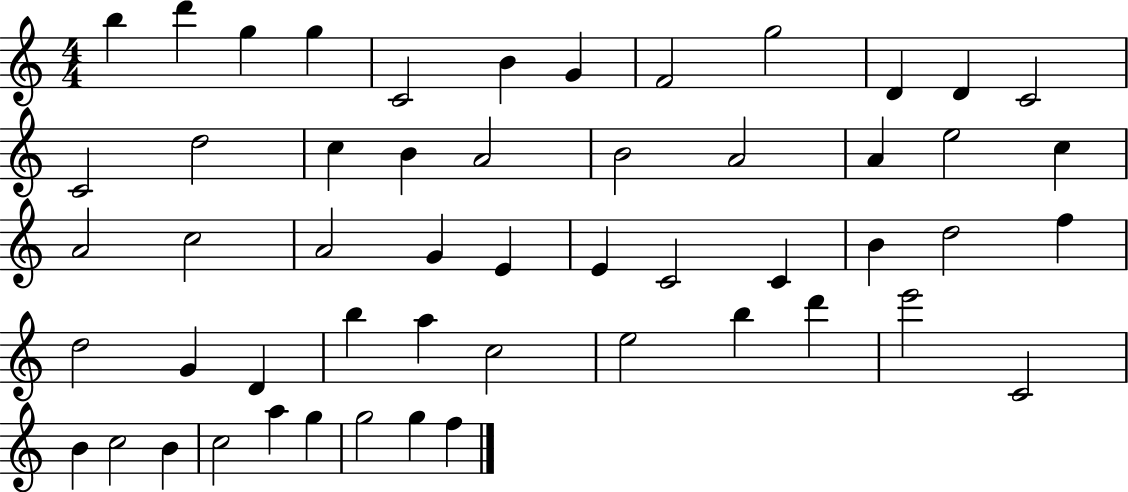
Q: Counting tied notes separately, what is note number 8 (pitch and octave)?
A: F4